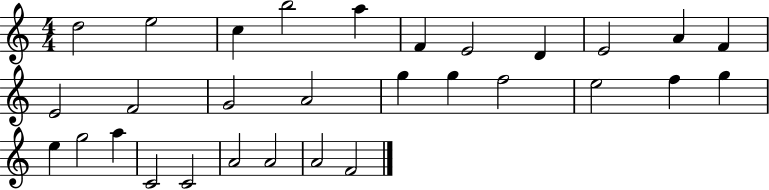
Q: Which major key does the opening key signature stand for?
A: C major